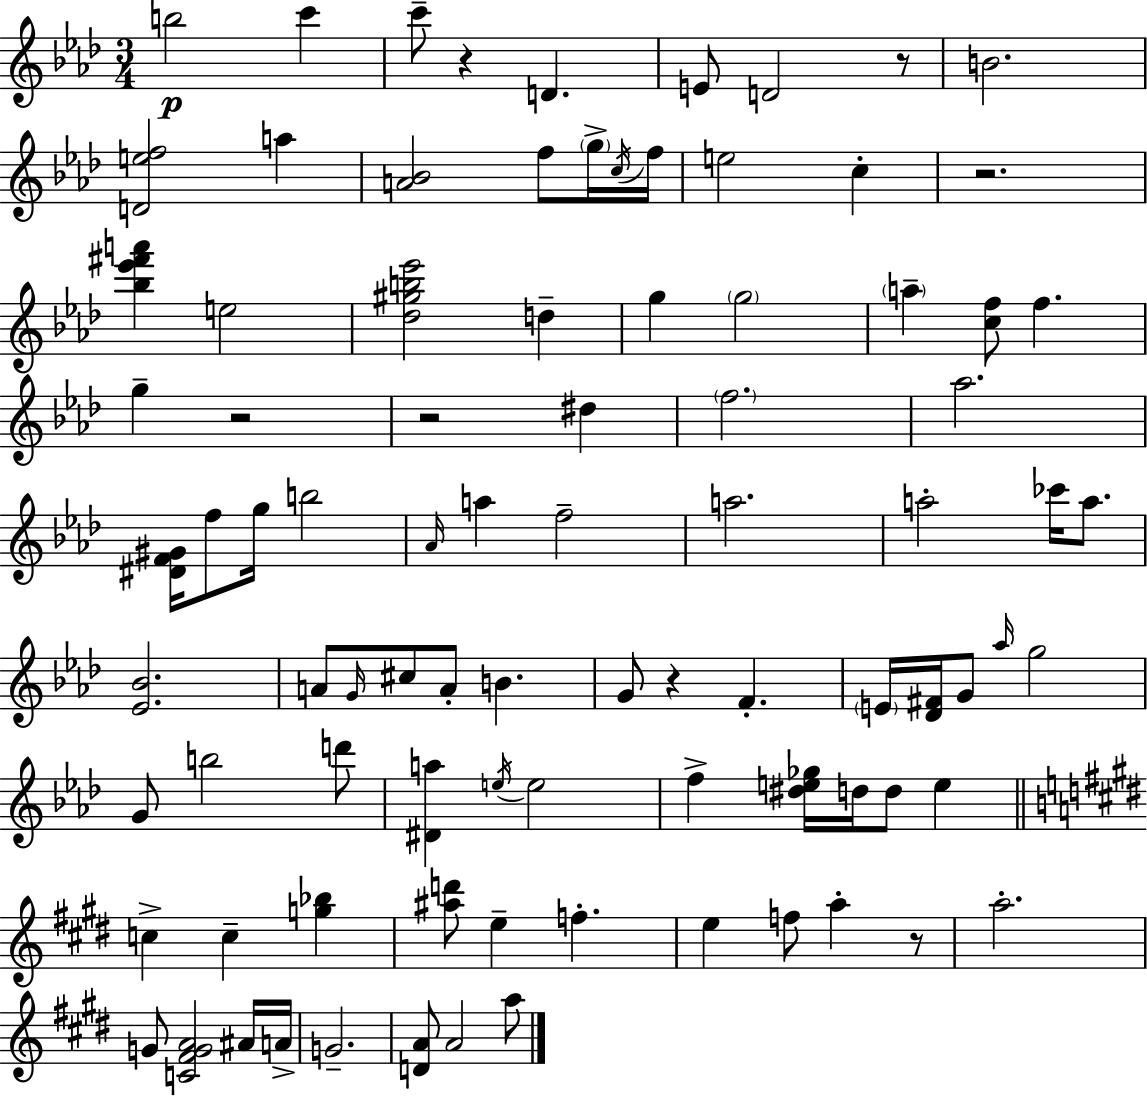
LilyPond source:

{
  \clef treble
  \numericTimeSignature
  \time 3/4
  \key aes \major
  b''2\p c'''4 | c'''8-- r4 d'4. | e'8 d'2 r8 | b'2. | \break <d' e'' f''>2 a''4 | <a' bes'>2 f''8 \parenthesize g''16-> \acciaccatura { c''16 } f''16 | e''2 c''4-. | r2. | \break <bes'' ees''' fis''' a'''>4 e''2 | <des'' gis'' b'' ees'''>2 d''4-- | g''4 \parenthesize g''2 | \parenthesize a''4-- <c'' f''>8 f''4. | \break g''4-- r2 | r2 dis''4 | \parenthesize f''2. | aes''2. | \break <dis' f' gis'>16 f''8 g''16 b''2 | \grace { aes'16 } a''4 f''2-- | a''2. | a''2-. ces'''16 a''8. | \break <ees' bes'>2. | a'8 \grace { g'16 } cis''8 a'8-. b'4. | g'8 r4 f'4.-. | \parenthesize e'16 <des' fis'>16 g'8 \grace { aes''16 } g''2 | \break g'8 b''2 d'''8 | <dis' a''>4 \acciaccatura { e''16 } e''2 | f''4-> <dis'' e'' ges''>16 d''16 d''8 e''4 | \bar "||" \break \key e \major c''4-> c''4-- <g'' bes''>4 | <ais'' d'''>8 e''4-- f''4.-. | e''4 f''8 a''4-. r8 | a''2.-. | \break g'8 <c' fis' g' a'>2 ais'16 a'16-> | g'2.-- | <d' a'>8 a'2 a''8 | \bar "|."
}